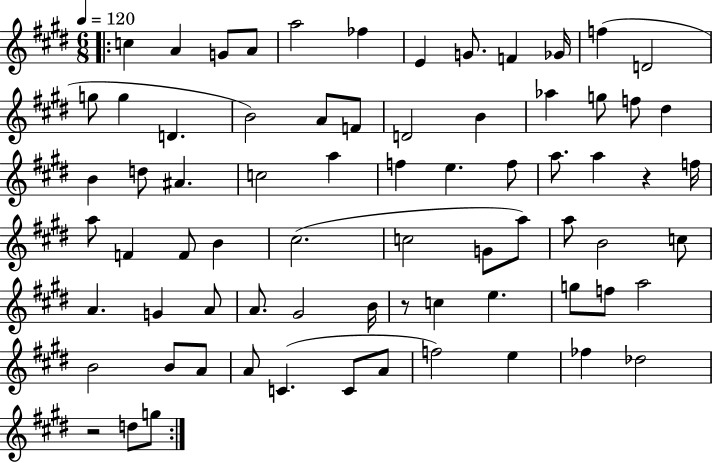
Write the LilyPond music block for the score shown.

{
  \clef treble
  \numericTimeSignature
  \time 6/8
  \key e \major
  \tempo 4 = 120
  \repeat volta 2 { \bar ".|:" c''4 a'4 g'8 a'8 | a''2 fes''4 | e'4 g'8. f'4 ges'16 | f''4( d'2 | \break g''8 g''4 d'4. | b'2) a'8 f'8 | d'2 b'4 | aes''4 g''8 f''8 dis''4 | \break b'4 d''8 ais'4. | c''2 a''4 | f''4 e''4. f''8 | a''8. a''4 r4 f''16 | \break a''8 f'4 f'8 b'4 | cis''2.( | c''2 g'8 a''8) | a''8 b'2 c''8 | \break a'4. g'4 a'8 | a'8. gis'2 b'16 | r8 c''4 e''4. | g''8 f''8 a''2 | \break b'2 b'8 a'8 | a'8 c'4.( c'8 a'8 | f''2) e''4 | fes''4 des''2 | \break r2 d''8 g''8 | }
}